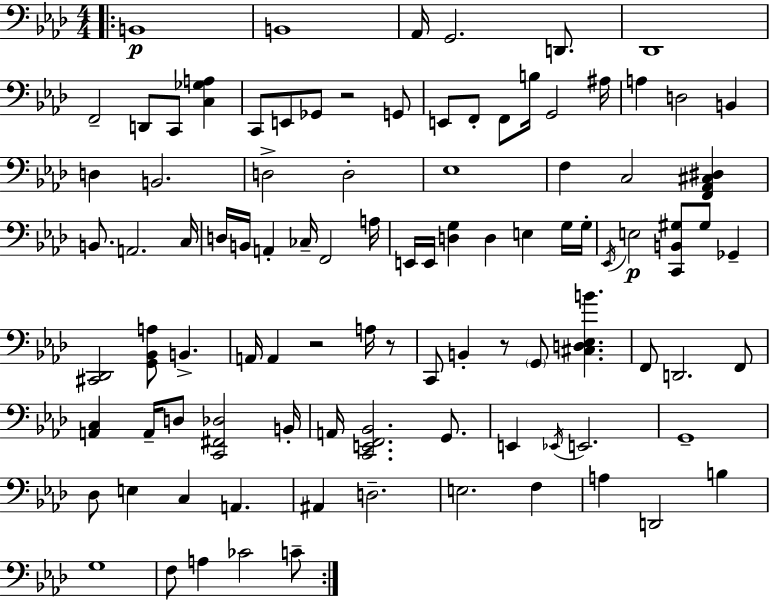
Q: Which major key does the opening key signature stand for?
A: Ab major